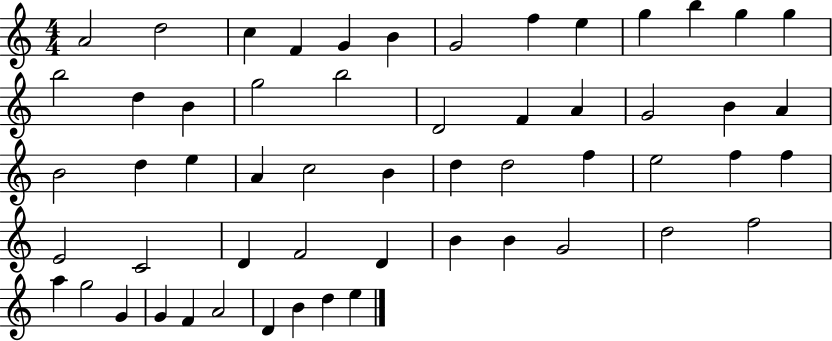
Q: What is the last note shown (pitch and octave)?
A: E5